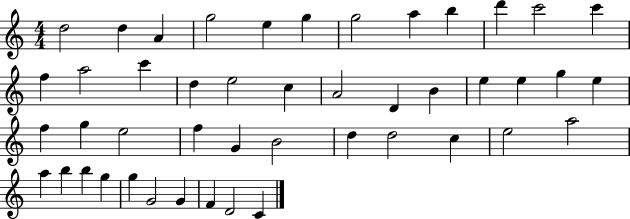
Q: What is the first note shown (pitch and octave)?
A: D5